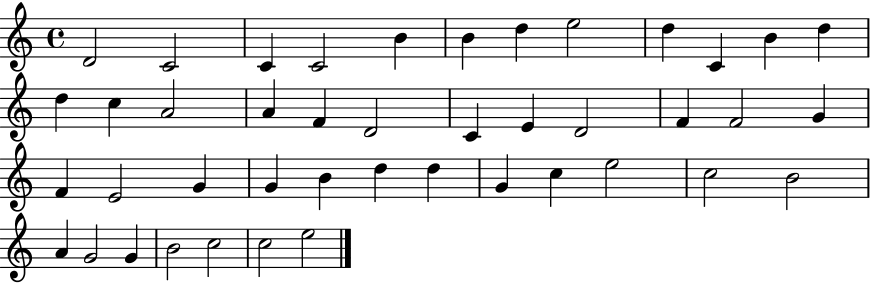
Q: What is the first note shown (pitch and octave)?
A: D4